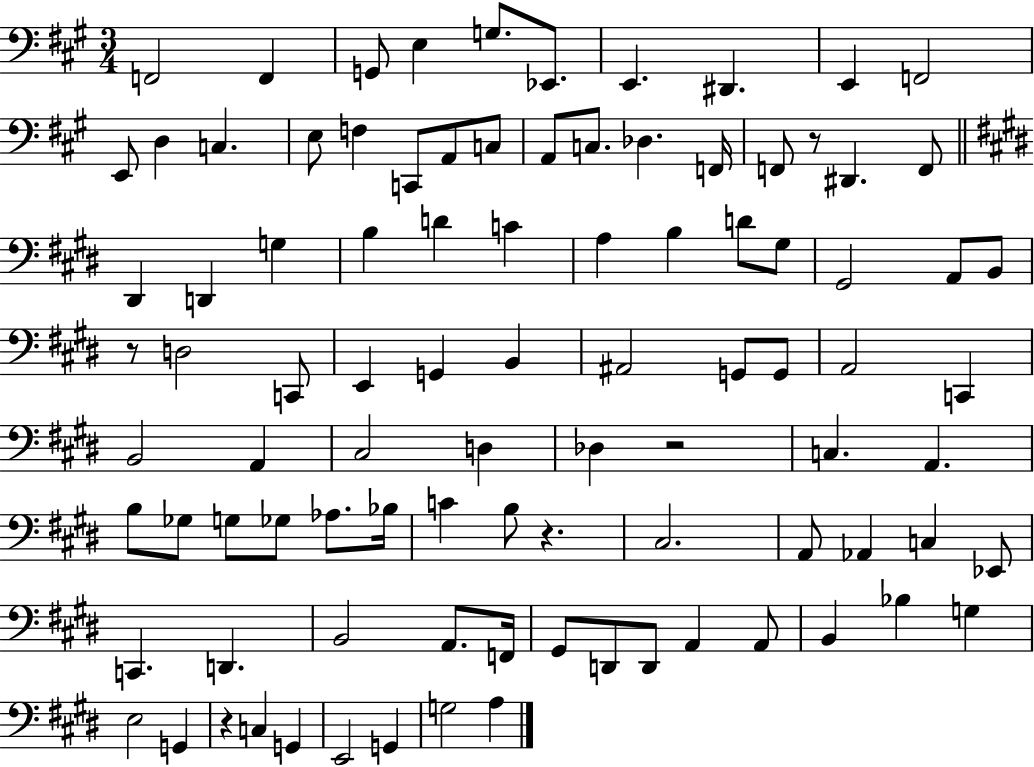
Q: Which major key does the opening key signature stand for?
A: A major